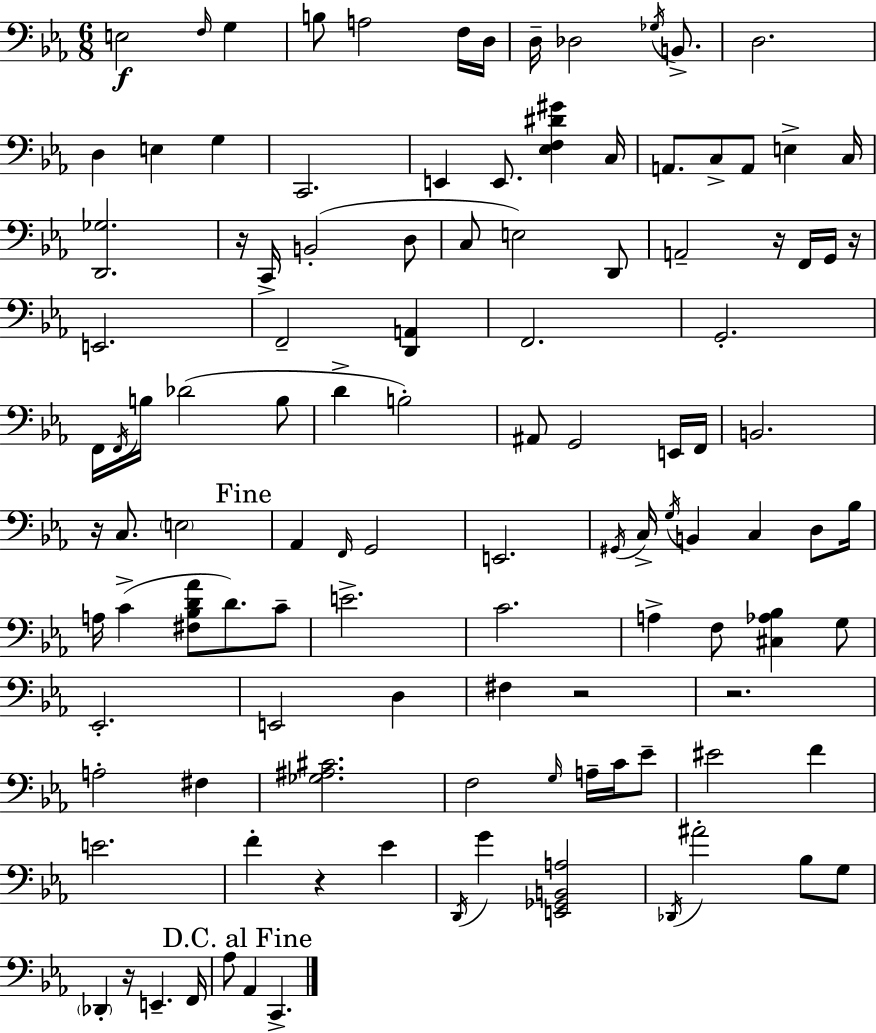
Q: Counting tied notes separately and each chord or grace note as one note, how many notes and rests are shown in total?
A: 114